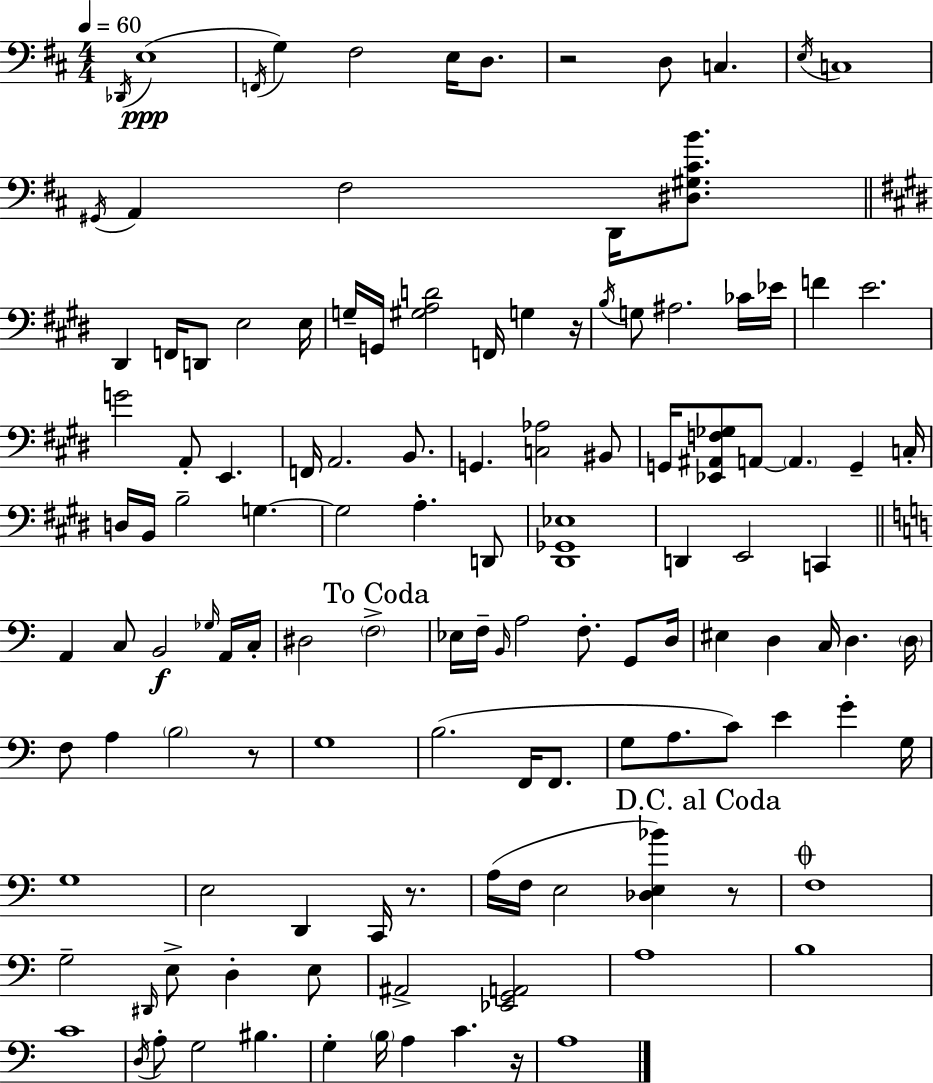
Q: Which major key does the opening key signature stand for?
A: D major